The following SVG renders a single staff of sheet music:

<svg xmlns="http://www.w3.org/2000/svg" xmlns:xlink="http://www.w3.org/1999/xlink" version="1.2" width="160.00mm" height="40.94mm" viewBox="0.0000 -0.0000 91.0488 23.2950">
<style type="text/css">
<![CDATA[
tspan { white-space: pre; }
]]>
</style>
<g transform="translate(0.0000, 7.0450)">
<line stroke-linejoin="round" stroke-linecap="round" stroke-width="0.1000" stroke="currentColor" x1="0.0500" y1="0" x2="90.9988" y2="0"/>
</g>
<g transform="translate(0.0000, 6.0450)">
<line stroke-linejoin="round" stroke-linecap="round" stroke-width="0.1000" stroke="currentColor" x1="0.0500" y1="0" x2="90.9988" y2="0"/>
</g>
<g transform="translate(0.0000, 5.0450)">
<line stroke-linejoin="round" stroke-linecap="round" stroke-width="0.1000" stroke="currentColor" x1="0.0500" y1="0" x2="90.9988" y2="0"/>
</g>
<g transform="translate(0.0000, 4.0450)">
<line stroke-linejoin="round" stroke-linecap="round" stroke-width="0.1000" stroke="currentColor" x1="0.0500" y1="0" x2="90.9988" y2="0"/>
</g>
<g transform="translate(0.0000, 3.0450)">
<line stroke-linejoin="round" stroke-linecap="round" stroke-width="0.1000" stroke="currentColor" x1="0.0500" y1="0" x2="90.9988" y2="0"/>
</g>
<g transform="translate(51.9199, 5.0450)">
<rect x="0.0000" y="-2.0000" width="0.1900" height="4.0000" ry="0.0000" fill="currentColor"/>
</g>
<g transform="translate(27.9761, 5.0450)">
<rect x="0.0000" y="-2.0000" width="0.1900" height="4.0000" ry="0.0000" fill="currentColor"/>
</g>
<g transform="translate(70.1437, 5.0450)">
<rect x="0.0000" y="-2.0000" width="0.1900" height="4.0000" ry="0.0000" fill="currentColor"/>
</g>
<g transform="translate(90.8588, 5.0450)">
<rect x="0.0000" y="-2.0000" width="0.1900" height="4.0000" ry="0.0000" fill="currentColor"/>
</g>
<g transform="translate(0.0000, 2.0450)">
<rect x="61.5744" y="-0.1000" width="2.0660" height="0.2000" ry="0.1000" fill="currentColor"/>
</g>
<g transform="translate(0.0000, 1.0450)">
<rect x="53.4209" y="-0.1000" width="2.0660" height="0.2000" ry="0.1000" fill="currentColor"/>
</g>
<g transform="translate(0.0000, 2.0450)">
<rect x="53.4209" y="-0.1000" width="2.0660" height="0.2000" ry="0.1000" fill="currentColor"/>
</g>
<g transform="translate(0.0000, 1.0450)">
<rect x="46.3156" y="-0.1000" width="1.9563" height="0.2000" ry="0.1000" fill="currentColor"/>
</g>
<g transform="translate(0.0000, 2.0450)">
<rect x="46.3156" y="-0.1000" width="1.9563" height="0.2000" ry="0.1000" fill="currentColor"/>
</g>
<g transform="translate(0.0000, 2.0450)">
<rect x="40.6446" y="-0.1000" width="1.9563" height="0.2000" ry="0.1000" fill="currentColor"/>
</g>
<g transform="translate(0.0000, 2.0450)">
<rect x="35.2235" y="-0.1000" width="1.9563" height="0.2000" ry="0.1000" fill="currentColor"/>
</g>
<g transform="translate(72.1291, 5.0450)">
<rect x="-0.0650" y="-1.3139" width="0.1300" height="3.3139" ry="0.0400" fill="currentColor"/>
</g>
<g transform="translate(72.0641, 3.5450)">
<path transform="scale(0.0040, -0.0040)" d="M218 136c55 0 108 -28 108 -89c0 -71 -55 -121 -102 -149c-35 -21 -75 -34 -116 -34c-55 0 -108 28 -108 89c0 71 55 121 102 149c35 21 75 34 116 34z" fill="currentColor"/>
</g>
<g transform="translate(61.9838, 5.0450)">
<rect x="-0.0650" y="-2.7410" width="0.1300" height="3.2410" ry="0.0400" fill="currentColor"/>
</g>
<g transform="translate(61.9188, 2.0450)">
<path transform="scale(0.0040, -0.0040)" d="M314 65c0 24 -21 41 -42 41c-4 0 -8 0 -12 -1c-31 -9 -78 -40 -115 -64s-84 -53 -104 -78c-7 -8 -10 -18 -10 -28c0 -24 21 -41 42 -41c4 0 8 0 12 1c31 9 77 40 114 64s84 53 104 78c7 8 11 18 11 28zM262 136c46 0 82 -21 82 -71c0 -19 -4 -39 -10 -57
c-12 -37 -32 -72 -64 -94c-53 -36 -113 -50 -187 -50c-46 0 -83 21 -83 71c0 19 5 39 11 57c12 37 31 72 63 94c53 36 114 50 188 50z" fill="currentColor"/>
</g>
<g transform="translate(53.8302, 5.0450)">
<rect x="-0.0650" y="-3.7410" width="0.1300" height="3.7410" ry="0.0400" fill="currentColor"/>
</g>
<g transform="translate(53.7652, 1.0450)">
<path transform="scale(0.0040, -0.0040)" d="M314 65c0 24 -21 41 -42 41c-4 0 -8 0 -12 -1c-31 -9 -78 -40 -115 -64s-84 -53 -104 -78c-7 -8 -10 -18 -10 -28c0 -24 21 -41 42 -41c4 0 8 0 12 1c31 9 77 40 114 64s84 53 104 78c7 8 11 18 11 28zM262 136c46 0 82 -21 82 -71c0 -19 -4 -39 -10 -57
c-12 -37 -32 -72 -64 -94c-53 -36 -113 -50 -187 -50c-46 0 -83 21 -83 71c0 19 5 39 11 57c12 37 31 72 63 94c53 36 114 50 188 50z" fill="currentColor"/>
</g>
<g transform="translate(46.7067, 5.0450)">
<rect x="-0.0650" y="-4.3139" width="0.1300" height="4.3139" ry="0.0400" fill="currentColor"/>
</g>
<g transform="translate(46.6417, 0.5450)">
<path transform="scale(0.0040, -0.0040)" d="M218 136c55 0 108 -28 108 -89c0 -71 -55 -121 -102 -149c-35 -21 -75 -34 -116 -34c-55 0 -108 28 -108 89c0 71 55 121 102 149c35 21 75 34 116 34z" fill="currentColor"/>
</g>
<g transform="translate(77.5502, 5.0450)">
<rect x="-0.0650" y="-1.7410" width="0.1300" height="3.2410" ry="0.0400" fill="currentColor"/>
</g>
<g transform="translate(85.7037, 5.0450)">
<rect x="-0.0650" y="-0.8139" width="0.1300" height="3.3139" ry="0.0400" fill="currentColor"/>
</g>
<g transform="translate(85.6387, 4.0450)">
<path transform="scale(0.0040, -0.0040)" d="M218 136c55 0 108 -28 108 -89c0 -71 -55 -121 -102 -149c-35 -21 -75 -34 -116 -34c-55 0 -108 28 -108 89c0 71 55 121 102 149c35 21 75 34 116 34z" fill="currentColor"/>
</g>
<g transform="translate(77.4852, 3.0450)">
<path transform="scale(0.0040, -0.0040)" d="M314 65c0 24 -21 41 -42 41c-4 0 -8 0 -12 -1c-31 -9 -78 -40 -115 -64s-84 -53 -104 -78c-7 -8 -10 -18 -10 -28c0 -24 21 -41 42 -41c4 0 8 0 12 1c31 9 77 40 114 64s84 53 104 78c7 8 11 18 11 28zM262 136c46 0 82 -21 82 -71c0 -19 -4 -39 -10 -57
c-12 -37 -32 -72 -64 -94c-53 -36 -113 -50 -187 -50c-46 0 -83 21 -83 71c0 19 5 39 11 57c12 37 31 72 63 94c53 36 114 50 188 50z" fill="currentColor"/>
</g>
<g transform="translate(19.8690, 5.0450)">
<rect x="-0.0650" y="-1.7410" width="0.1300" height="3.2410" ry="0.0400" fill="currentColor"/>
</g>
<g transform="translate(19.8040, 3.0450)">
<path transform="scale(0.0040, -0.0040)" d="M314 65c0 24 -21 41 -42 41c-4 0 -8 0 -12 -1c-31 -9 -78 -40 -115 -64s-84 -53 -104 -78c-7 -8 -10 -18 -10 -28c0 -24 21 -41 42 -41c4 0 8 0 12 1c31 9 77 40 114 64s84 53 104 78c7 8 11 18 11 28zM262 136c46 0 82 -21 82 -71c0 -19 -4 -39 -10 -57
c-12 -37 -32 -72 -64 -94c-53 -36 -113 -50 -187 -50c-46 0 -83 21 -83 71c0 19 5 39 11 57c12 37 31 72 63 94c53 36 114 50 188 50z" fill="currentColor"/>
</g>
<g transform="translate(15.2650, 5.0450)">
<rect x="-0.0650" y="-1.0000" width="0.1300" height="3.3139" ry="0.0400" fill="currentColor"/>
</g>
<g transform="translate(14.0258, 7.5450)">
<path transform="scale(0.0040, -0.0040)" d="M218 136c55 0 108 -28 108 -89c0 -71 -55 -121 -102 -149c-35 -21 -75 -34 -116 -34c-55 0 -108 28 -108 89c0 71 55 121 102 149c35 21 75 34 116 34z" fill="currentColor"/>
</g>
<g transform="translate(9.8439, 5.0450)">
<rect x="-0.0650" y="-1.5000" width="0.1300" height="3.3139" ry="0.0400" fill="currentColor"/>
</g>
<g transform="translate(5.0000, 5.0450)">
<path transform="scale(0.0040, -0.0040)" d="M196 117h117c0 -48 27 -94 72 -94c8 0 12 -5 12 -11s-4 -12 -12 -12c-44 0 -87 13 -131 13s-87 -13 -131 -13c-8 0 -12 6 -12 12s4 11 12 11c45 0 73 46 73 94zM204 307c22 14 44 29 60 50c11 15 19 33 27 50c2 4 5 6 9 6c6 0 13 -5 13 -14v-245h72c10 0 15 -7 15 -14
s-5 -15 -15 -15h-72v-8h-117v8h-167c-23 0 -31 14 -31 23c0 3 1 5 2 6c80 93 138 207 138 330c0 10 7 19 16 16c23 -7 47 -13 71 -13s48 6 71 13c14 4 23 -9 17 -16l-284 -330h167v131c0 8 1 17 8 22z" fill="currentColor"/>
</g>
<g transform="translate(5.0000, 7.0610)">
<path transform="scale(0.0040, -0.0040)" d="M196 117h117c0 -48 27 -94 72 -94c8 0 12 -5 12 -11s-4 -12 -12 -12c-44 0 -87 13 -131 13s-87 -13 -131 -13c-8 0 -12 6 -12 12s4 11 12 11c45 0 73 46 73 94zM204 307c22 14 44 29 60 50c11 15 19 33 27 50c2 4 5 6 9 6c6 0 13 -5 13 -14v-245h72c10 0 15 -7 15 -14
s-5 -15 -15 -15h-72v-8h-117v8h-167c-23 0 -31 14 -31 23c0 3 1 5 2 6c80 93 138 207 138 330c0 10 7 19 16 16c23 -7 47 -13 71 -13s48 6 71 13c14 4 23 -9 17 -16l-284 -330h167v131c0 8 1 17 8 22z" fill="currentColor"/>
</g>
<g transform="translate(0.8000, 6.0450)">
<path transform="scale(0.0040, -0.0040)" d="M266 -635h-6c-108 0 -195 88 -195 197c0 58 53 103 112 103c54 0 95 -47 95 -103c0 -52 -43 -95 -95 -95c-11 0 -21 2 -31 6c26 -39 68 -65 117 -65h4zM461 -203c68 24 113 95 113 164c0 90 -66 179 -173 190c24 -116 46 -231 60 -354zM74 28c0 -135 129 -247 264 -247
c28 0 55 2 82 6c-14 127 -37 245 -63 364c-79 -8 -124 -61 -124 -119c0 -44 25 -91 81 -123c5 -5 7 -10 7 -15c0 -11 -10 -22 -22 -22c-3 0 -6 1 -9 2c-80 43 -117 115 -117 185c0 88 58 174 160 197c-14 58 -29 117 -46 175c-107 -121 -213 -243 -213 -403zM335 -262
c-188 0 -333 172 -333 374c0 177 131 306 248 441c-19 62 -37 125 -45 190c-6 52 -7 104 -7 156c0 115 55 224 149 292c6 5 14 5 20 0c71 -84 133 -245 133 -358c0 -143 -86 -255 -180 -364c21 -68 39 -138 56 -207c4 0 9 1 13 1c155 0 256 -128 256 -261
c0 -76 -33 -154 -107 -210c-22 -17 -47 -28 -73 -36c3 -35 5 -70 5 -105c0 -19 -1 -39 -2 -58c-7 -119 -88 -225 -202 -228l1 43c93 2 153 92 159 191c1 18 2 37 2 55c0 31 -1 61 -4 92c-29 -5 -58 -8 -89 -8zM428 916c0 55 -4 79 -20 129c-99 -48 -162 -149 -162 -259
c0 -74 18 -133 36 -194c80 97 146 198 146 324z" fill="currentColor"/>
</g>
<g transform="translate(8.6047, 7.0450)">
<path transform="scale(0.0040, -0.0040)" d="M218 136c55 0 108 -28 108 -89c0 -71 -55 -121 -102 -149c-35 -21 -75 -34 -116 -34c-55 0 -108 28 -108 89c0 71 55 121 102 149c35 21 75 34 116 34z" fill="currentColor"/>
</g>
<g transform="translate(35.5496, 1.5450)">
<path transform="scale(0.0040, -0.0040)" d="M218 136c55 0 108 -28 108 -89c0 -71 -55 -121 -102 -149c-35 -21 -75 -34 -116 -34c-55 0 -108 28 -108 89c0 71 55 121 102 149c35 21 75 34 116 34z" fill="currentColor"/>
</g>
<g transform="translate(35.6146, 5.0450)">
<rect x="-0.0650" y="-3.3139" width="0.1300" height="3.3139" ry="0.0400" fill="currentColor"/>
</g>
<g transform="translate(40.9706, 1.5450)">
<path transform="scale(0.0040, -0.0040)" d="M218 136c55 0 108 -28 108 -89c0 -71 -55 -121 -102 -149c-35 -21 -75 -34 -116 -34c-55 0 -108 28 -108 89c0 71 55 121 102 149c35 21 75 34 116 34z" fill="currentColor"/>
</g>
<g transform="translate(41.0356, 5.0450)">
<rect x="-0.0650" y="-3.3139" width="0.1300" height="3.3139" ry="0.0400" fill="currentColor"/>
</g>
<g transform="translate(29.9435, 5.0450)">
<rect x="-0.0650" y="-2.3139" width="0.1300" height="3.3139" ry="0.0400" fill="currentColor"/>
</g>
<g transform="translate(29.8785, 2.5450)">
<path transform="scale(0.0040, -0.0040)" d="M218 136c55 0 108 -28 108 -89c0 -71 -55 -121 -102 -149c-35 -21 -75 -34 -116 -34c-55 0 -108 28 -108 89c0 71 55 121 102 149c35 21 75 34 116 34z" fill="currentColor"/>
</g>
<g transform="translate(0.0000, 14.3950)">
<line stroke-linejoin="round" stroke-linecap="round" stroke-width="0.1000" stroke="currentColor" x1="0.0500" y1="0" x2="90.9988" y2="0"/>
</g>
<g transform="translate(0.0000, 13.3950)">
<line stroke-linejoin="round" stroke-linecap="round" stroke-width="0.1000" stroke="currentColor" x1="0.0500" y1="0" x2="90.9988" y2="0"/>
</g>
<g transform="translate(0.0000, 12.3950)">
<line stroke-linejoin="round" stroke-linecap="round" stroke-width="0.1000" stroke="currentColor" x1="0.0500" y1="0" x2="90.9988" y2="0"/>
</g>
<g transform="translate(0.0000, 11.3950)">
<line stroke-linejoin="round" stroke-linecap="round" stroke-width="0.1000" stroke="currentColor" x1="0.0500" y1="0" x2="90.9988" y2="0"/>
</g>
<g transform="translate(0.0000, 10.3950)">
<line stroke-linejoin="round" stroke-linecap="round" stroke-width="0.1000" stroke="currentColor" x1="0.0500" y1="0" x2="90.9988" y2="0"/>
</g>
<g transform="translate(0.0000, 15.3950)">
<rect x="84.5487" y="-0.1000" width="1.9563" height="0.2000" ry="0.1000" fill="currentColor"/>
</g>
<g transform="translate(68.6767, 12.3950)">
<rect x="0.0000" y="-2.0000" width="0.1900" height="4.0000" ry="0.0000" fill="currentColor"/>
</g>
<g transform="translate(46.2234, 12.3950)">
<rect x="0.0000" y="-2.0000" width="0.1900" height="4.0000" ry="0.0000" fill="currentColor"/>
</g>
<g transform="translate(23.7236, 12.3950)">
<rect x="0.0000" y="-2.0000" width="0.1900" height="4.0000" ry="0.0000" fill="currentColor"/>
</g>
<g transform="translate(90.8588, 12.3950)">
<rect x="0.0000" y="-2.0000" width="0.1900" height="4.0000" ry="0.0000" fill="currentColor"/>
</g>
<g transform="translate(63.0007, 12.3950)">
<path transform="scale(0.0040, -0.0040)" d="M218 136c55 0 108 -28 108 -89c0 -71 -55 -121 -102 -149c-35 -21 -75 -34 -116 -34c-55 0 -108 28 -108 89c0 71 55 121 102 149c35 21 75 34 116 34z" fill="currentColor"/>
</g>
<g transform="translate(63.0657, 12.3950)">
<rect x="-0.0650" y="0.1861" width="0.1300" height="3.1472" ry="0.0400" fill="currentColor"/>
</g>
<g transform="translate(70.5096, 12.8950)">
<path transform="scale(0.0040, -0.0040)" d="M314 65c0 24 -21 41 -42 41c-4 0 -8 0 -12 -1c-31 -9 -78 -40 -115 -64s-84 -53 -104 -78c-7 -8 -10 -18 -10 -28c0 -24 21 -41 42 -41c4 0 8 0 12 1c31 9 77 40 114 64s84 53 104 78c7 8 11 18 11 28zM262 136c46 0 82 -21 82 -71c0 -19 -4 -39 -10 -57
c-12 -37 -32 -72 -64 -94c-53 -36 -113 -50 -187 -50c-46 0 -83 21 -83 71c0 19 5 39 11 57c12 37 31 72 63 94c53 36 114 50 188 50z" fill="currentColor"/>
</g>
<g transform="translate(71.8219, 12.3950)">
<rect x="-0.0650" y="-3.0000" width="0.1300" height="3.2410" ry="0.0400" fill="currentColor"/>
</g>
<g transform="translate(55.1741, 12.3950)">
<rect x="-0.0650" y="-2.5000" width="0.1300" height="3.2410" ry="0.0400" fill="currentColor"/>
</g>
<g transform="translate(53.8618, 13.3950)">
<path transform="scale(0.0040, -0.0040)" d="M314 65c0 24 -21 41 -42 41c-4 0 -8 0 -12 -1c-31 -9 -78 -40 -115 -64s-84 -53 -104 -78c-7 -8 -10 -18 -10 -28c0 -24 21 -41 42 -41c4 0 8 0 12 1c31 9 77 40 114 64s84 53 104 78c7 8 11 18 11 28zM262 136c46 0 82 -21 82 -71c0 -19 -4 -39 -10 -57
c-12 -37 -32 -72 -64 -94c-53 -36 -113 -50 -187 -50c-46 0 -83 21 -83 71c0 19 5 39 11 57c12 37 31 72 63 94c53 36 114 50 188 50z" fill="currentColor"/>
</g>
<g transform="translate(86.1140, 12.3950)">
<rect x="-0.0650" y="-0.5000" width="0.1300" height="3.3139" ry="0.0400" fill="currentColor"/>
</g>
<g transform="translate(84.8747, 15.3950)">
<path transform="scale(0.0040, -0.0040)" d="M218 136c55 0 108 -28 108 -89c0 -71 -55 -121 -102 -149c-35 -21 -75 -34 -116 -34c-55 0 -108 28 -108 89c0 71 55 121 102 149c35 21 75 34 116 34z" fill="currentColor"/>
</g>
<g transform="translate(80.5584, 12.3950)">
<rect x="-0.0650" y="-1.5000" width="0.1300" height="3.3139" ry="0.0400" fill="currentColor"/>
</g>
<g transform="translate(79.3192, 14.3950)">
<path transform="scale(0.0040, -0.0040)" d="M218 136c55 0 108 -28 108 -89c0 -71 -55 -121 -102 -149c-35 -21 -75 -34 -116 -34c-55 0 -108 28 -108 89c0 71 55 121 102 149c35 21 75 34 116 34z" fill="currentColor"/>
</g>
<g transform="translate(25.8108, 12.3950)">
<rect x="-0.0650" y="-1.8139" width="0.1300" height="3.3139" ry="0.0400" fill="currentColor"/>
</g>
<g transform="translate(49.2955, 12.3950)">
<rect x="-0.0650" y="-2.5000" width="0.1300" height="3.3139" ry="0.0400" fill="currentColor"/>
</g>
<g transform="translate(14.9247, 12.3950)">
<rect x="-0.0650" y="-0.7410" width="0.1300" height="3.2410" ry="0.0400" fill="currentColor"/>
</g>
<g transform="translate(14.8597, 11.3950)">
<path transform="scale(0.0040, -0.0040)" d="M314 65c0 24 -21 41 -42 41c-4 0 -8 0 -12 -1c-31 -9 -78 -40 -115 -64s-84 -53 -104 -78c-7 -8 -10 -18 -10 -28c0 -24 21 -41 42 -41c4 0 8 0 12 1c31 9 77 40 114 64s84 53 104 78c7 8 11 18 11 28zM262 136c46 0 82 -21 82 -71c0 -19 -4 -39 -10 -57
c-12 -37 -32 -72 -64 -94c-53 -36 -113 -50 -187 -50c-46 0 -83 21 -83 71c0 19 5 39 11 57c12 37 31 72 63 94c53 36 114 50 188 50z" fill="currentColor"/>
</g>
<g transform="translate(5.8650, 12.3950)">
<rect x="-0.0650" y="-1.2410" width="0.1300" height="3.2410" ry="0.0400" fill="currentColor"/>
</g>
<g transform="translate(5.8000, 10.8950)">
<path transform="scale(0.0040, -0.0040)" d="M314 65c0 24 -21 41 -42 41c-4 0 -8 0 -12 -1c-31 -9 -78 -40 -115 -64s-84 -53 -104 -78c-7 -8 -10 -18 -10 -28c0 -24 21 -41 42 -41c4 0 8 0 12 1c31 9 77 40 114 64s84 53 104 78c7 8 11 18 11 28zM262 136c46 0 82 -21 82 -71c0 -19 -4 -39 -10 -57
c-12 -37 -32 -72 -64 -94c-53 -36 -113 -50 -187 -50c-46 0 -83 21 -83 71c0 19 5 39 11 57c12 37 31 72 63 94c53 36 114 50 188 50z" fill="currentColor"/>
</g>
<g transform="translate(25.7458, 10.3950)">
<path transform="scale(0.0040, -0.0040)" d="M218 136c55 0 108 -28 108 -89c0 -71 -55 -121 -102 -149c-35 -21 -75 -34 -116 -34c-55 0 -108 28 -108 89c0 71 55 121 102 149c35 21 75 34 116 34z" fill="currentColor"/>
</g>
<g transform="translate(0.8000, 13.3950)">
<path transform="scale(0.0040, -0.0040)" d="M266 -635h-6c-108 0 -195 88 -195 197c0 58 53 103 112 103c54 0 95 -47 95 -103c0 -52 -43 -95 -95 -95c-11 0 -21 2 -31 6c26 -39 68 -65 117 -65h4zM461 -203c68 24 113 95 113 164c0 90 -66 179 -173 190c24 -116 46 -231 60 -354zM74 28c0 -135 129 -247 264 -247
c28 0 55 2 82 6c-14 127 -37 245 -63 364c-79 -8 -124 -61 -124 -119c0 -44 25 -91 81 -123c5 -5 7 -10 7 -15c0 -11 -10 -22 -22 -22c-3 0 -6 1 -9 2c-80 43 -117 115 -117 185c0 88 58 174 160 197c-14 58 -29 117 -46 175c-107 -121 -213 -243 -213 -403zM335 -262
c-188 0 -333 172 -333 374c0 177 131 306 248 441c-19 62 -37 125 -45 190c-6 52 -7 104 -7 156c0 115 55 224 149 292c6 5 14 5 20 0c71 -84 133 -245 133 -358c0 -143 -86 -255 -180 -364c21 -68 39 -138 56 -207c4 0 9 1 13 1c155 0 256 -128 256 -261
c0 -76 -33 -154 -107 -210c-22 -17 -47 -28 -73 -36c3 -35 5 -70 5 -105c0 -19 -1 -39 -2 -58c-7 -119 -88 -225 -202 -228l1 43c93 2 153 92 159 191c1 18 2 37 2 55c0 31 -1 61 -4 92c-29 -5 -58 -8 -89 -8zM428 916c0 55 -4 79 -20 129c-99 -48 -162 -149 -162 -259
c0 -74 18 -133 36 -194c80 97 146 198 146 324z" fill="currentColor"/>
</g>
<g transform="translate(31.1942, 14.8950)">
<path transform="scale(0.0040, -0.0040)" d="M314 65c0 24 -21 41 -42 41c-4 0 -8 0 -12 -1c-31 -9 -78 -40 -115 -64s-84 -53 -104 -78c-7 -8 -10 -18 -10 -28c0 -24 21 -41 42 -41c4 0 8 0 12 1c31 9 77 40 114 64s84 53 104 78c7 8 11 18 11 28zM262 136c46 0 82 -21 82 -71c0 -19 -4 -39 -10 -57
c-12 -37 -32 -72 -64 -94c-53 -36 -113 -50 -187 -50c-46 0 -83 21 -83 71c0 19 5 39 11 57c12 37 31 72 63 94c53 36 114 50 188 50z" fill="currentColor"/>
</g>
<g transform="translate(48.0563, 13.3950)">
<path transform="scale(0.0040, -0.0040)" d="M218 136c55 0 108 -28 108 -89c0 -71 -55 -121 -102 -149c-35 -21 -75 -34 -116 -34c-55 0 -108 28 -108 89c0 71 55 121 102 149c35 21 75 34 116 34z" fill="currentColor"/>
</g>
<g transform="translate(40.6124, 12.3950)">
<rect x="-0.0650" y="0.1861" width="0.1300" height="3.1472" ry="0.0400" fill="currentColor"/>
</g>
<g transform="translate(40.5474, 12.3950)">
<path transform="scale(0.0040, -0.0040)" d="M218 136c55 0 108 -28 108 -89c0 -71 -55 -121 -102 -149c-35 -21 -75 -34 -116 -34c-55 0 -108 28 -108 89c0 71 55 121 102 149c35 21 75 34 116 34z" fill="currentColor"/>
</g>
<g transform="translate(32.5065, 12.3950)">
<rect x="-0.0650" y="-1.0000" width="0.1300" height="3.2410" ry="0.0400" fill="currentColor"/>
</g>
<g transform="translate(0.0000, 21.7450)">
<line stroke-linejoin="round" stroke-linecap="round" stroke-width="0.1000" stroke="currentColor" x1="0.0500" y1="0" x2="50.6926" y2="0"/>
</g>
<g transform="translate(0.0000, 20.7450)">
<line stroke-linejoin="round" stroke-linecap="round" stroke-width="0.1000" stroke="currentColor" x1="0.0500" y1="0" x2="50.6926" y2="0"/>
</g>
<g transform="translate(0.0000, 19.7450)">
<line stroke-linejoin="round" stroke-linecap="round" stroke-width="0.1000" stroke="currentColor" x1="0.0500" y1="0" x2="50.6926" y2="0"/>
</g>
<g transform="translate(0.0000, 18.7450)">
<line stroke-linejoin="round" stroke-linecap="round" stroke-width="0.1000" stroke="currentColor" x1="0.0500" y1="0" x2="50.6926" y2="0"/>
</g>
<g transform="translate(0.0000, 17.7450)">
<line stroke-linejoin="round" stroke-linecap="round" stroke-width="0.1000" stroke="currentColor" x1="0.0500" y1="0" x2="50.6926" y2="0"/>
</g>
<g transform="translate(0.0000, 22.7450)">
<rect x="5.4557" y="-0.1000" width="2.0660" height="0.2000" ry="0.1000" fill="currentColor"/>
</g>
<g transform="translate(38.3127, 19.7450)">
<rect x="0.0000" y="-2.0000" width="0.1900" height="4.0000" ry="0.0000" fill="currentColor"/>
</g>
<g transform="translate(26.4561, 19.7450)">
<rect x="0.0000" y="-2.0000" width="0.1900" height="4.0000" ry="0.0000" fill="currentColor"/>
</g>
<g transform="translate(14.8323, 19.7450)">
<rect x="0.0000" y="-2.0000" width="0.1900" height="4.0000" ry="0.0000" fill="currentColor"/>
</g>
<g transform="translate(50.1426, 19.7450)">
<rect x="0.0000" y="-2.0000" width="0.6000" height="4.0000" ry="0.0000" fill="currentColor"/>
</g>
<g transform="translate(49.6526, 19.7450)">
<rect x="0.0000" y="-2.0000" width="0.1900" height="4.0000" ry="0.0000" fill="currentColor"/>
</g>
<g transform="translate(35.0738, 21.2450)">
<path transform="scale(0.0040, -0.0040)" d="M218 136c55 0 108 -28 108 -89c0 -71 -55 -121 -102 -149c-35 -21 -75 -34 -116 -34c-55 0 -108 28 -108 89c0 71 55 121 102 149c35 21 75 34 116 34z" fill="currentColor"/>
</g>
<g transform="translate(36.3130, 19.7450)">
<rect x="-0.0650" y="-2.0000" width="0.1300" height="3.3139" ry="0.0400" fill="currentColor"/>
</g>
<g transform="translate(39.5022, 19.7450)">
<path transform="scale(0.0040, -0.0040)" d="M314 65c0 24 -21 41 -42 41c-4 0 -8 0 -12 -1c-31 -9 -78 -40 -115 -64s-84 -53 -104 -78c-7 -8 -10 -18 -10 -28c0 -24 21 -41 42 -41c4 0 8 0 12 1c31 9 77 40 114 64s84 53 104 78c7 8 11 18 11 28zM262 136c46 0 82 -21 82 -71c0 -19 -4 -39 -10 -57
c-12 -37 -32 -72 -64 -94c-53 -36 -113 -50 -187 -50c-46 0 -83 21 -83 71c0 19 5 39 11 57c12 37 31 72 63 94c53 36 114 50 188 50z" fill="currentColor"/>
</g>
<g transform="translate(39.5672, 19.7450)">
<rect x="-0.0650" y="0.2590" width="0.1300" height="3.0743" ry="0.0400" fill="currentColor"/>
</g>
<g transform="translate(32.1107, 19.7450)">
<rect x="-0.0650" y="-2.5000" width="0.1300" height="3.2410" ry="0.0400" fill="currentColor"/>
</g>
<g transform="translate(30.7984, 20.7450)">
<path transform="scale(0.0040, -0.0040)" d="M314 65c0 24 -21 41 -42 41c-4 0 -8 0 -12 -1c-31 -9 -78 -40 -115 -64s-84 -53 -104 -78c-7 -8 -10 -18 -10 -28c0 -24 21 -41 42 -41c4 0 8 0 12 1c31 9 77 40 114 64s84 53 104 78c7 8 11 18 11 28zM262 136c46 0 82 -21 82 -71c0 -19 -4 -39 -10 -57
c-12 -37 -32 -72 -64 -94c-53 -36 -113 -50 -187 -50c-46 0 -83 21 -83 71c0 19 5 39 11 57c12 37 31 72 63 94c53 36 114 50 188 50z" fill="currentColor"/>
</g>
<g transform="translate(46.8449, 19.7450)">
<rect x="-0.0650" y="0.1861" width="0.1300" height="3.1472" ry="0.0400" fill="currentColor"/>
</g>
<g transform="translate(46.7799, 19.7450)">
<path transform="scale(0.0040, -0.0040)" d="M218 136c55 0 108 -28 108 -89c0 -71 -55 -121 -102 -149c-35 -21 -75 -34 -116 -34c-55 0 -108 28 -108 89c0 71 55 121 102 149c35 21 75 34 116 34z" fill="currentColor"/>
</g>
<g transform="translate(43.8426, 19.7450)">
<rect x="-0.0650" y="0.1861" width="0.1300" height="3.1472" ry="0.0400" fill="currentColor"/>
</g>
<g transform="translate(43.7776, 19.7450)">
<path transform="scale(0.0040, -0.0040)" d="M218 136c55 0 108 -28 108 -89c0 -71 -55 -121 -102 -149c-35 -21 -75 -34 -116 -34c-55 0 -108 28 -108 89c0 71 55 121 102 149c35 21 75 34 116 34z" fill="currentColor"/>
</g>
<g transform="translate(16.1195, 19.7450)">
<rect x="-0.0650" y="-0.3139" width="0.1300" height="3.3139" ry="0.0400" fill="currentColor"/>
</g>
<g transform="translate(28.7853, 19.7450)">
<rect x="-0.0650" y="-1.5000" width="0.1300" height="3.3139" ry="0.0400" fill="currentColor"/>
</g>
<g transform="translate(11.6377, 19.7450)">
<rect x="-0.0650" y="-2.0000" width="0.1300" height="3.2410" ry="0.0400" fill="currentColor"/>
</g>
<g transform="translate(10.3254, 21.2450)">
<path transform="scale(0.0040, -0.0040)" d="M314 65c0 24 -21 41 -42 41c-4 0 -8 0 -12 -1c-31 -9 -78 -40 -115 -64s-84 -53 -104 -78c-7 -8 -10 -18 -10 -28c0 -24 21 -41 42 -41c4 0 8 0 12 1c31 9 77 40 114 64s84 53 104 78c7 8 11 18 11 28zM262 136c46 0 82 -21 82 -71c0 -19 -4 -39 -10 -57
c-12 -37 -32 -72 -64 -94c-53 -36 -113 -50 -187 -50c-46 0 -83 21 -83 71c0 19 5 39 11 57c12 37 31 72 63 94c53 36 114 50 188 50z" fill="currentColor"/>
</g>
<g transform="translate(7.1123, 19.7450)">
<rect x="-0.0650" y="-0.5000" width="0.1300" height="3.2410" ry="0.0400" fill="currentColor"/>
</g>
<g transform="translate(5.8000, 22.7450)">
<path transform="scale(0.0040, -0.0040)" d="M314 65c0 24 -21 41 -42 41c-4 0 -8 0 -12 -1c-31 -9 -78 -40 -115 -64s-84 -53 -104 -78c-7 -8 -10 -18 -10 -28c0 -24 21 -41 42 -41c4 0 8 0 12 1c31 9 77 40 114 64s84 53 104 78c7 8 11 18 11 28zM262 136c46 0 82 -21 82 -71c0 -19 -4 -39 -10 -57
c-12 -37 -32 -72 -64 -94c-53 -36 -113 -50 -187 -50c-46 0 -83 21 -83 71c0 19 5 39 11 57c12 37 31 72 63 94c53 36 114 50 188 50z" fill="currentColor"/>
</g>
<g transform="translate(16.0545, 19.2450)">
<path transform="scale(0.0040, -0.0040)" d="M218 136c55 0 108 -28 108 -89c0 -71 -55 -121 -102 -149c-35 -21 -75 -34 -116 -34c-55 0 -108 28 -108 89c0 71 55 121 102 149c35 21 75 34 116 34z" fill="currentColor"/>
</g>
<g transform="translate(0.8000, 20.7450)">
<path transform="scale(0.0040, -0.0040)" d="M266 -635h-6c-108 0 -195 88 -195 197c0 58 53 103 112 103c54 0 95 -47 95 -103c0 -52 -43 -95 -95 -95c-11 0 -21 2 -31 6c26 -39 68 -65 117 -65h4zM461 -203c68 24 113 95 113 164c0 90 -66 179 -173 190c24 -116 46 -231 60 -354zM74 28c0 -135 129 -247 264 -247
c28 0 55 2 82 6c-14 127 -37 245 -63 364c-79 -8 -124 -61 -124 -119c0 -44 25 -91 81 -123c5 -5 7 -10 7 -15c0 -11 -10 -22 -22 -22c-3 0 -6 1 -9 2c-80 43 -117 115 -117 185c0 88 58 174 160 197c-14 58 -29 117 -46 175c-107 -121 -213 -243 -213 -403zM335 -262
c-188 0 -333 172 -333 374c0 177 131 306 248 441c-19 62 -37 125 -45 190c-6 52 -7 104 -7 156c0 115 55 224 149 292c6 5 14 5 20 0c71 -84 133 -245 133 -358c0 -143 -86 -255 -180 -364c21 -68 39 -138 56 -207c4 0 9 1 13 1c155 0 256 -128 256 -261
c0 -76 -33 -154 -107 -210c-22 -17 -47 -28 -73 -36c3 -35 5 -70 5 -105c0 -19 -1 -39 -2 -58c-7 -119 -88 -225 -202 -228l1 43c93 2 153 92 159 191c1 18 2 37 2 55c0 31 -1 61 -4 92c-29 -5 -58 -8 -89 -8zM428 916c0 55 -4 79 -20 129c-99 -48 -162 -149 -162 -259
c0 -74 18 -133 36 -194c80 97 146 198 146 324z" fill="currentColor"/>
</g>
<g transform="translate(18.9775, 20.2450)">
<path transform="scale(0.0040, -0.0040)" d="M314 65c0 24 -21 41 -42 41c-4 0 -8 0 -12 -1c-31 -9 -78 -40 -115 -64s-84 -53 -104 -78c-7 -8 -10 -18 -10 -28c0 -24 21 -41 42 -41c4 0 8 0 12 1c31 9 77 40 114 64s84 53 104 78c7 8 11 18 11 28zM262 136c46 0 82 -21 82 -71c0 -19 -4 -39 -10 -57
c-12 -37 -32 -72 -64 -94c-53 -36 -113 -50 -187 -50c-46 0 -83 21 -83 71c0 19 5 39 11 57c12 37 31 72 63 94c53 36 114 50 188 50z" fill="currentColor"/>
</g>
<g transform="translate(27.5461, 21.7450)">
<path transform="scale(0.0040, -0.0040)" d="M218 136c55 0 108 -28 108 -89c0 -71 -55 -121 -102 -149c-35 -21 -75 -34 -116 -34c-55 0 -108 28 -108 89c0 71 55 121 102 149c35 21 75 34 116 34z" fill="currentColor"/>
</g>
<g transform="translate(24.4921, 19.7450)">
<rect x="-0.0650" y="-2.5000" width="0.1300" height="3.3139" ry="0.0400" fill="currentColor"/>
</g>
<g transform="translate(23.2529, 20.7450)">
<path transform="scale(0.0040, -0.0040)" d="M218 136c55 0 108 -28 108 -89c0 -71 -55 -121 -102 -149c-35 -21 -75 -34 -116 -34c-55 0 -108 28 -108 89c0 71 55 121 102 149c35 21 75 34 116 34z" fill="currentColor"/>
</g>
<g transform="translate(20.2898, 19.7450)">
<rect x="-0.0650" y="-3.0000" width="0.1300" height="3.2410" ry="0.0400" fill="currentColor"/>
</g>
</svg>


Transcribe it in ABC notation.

X:1
T:
M:4/4
L:1/8
K:C
E2 D2 f4 | g2 b2 b2 d'2 | c'4 a4 | e2 f4 d2 |
e4 d4 | f2 D4 B2 | G2 G4 B2 | A4 E2 C2 |
C4 F4 | c2 A4 G2 | E2 G4 F2 | B4 B2 B2 |]